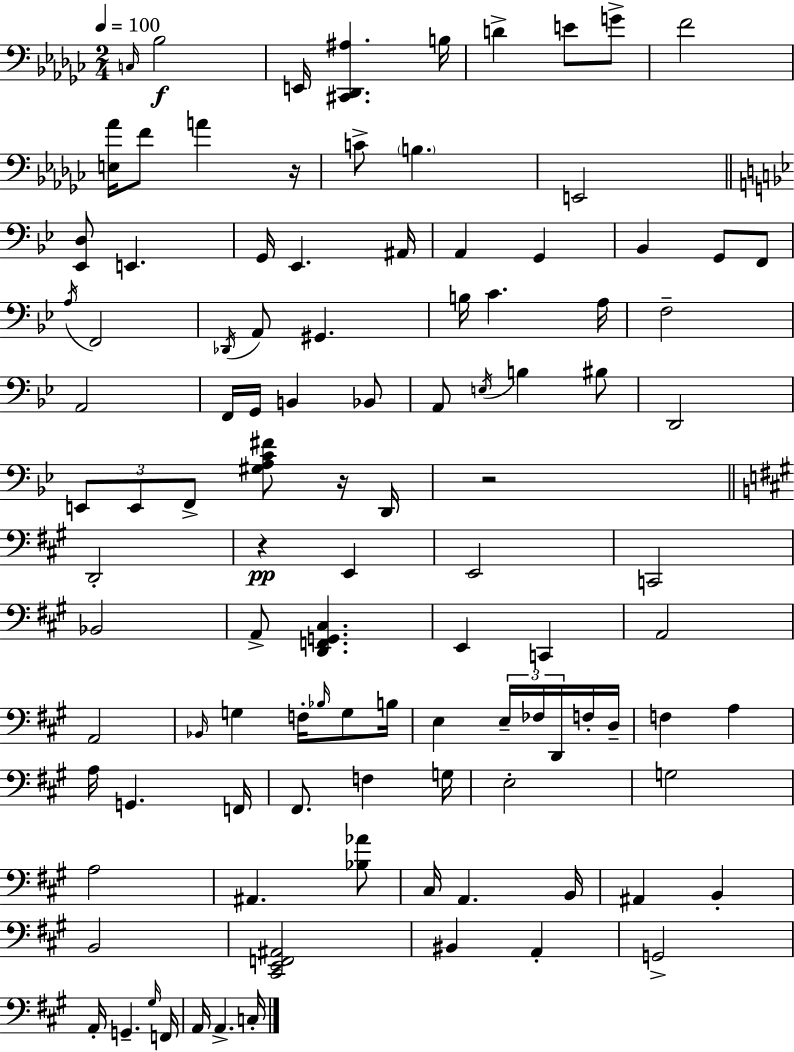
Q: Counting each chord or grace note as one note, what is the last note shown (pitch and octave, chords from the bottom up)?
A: C3